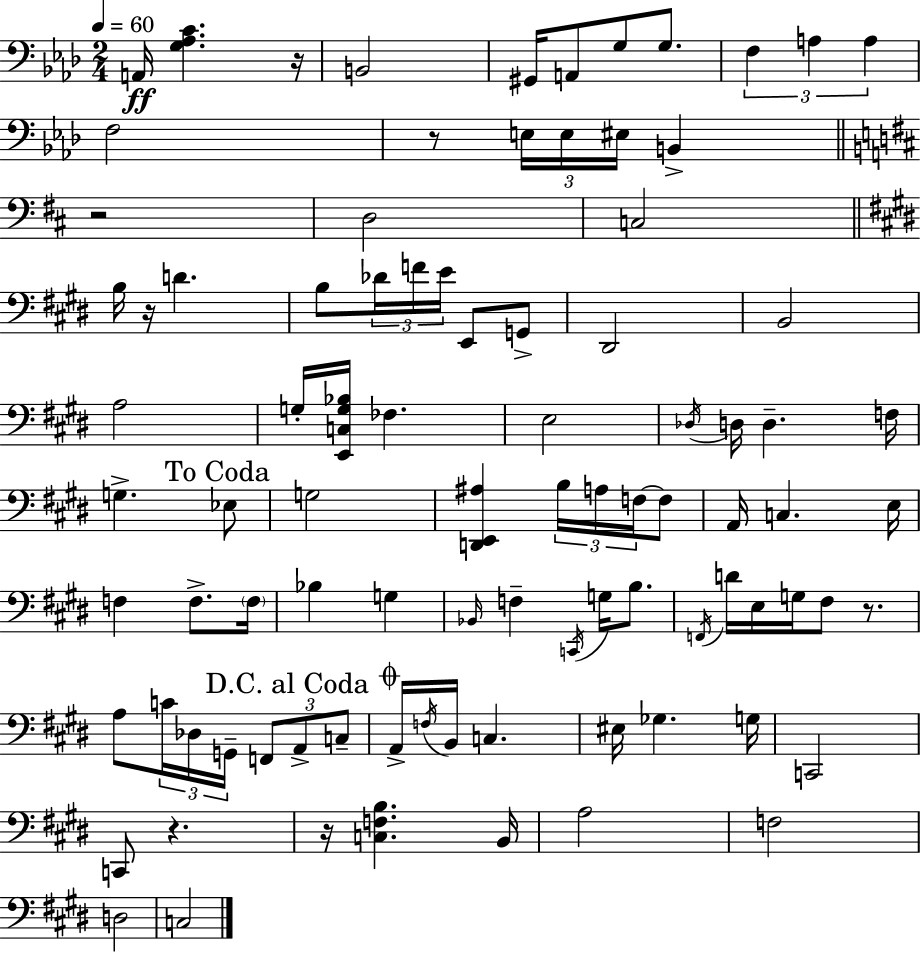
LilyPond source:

{
  \clef bass
  \numericTimeSignature
  \time 2/4
  \key aes \major
  \tempo 4 = 60
  a,16\ff <g aes c'>4. r16 | b,2 | gis,16 a,8 g8 g8. | \tuplet 3/2 { f4 a4 a4 } | \break f2 | r8 \tuplet 3/2 { e16 e16 eis16 } b,4-> | \bar "||" \break \key d \major r2 | d2 | c2 | \bar "||" \break \key e \major b16 r16 d'4. | b8 \tuplet 3/2 { des'16 f'16 e'16 } e,8 g,8-> | dis,2 | b,2 | \break a2 | g16-. <e, c g bes>16 fes4. | e2 | \acciaccatura { des16 } d16 d4.-- f16 | \break g4.-> ees8 | \once \override Score.RehearsalMark.break-visibility = #begin-of-line-invisible \once \override Score.RehearsalMark.self-alignment-X = #RIGHT \mark "To Coda" g2 | <d, e, ais>4 \tuplet 3/2 { b16 a16 f16~ } f8 | a,16 c4. e16 | \break f4 f8.-> \parenthesize f16 | bes4 g4 | \grace { bes,16 } f4-- \acciaccatura { c,16 } g16 b8. | \acciaccatura { f,16 } d'16 e16 g16 fis8 r8. | \break a8 \tuplet 3/2 { c'16 des16 g,16-- } \tuplet 3/2 { f,8 a,8-> c8-- } | \once \override Score.RehearsalMark.break-visibility = #begin-of-line-invisible \once \override Score.RehearsalMark.self-alignment-X = #RIGHT \mark "D.C. al Coda" <>^\markup { \musicglyph "scripts.coda" } a,16-> \acciaccatura { f16 } b,16 c4. | eis16 ges4. g16 | c,2 | \break c,8 r4. | r16 <c f b>4. b,16 | a2 | f2 | \break d2 | c2 | \bar "|."
}